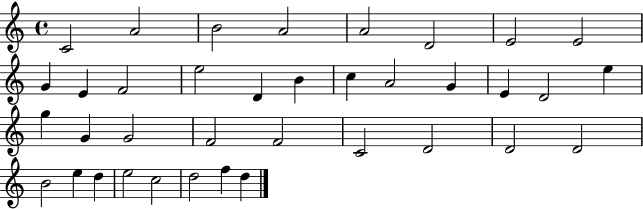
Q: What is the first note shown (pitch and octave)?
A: C4